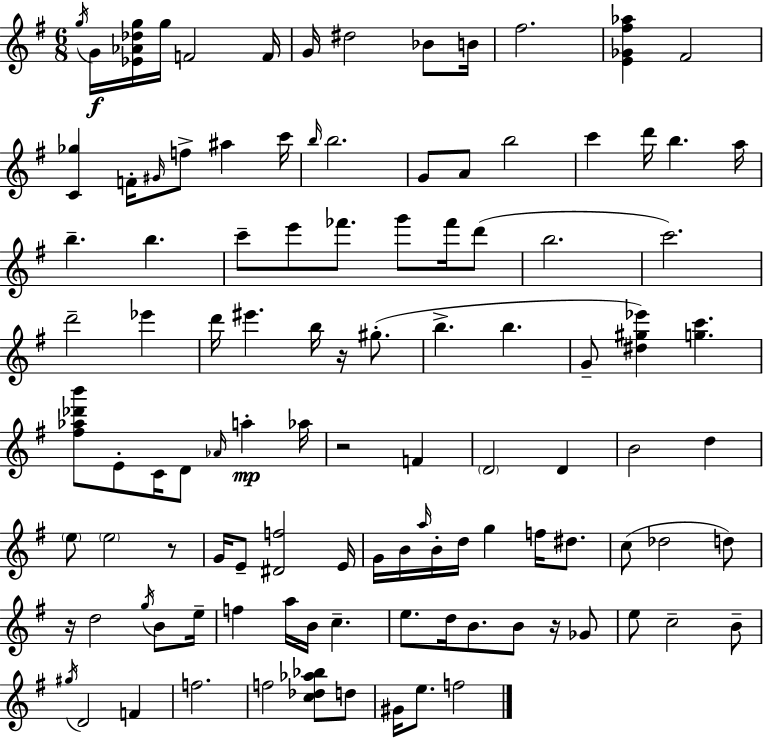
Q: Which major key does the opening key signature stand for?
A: G major